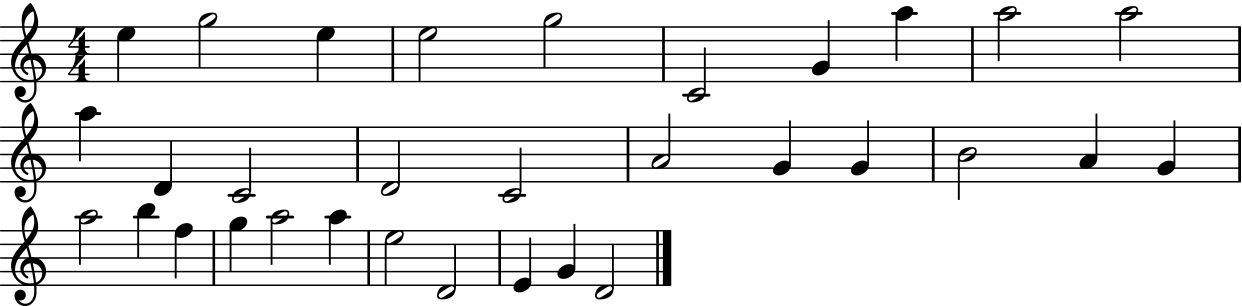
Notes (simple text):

E5/q G5/h E5/q E5/h G5/h C4/h G4/q A5/q A5/h A5/h A5/q D4/q C4/h D4/h C4/h A4/h G4/q G4/q B4/h A4/q G4/q A5/h B5/q F5/q G5/q A5/h A5/q E5/h D4/h E4/q G4/q D4/h